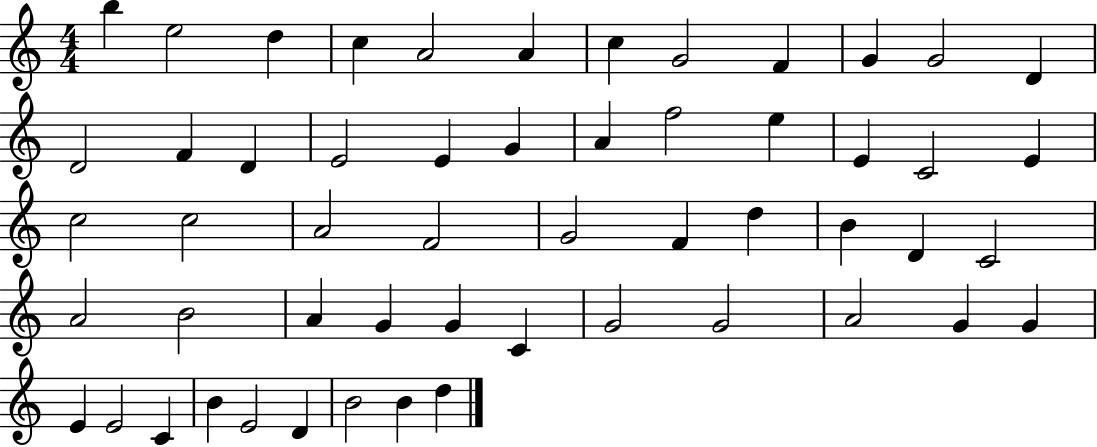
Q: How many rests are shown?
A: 0